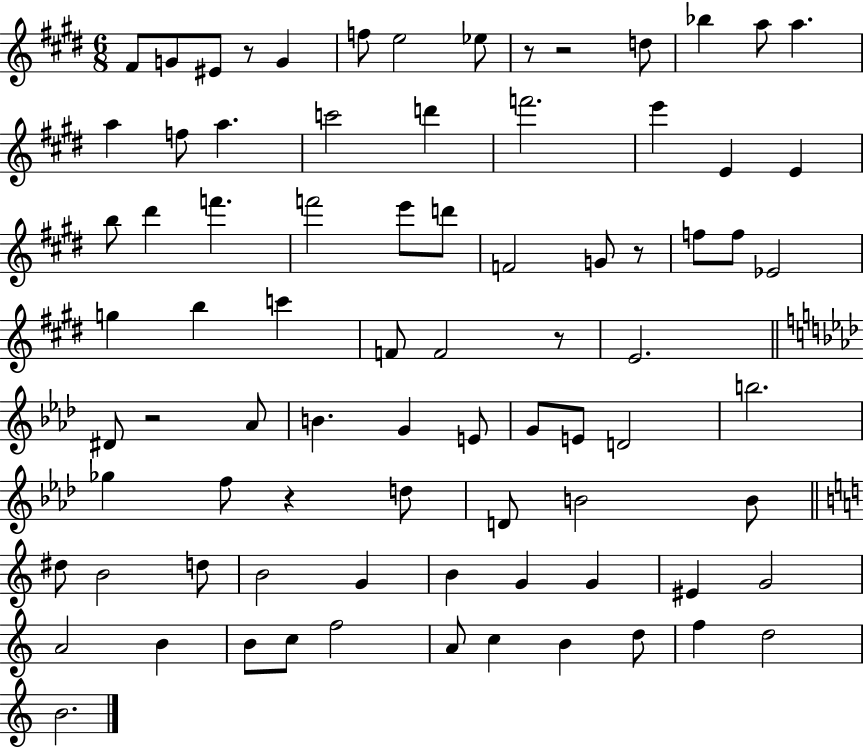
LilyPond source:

{
  \clef treble
  \numericTimeSignature
  \time 6/8
  \key e \major
  fis'8 g'8 eis'8 r8 g'4 | f''8 e''2 ees''8 | r8 r2 d''8 | bes''4 a''8 a''4. | \break a''4 f''8 a''4. | c'''2 d'''4 | f'''2. | e'''4 e'4 e'4 | \break b''8 dis'''4 f'''4. | f'''2 e'''8 d'''8 | f'2 g'8 r8 | f''8 f''8 ees'2 | \break g''4 b''4 c'''4 | f'8 f'2 r8 | e'2. | \bar "||" \break \key aes \major dis'8 r2 aes'8 | b'4. g'4 e'8 | g'8 e'8 d'2 | b''2. | \break ges''4 f''8 r4 d''8 | d'8 b'2 b'8 | \bar "||" \break \key c \major dis''8 b'2 d''8 | b'2 g'4 | b'4 g'4 g'4 | eis'4 g'2 | \break a'2 b'4 | b'8 c''8 f''2 | a'8 c''4 b'4 d''8 | f''4 d''2 | \break b'2. | \bar "|."
}